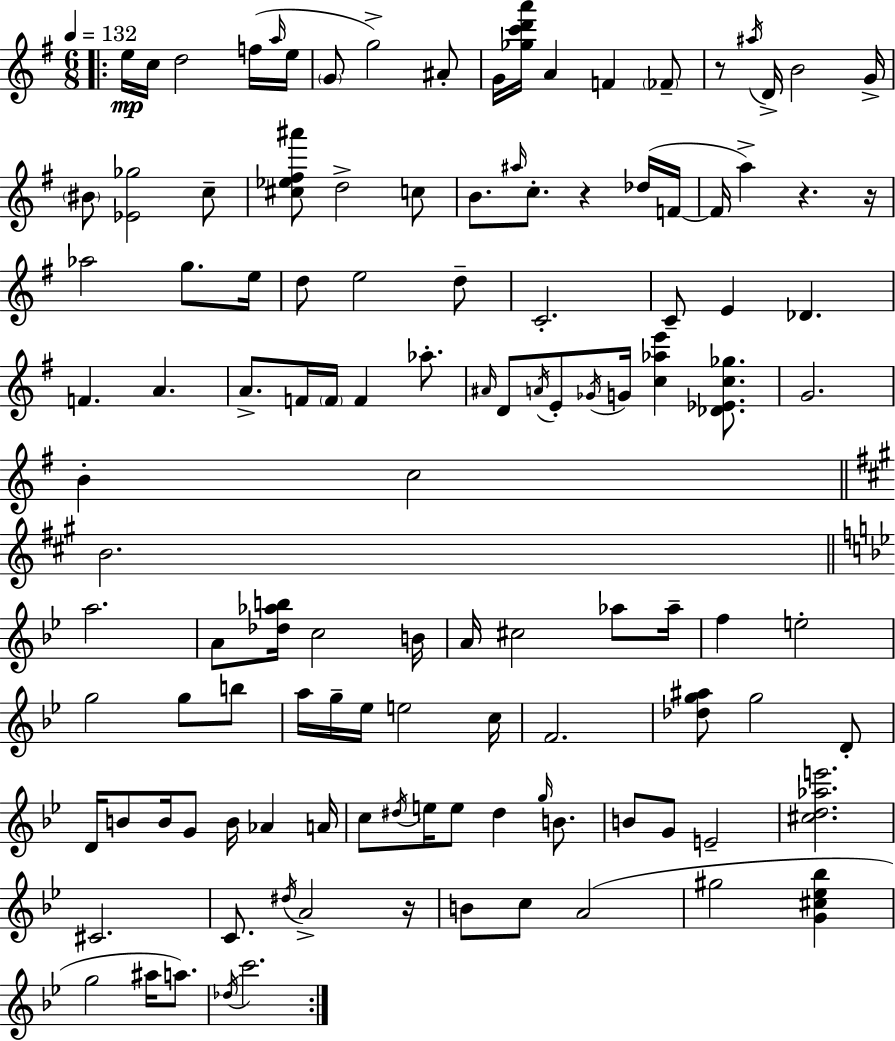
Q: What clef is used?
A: treble